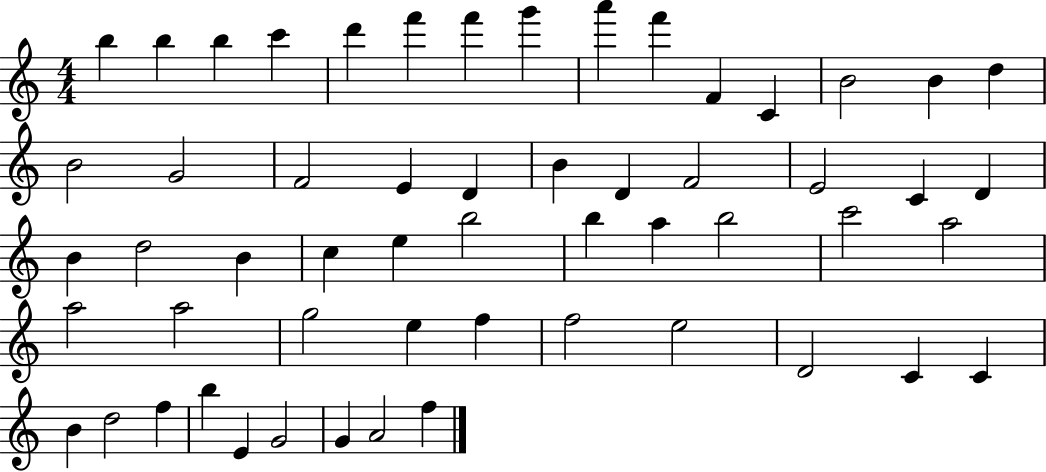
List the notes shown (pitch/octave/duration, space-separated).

B5/q B5/q B5/q C6/q D6/q F6/q F6/q G6/q A6/q F6/q F4/q C4/q B4/h B4/q D5/q B4/h G4/h F4/h E4/q D4/q B4/q D4/q F4/h E4/h C4/q D4/q B4/q D5/h B4/q C5/q E5/q B5/h B5/q A5/q B5/h C6/h A5/h A5/h A5/h G5/h E5/q F5/q F5/h E5/h D4/h C4/q C4/q B4/q D5/h F5/q B5/q E4/q G4/h G4/q A4/h F5/q